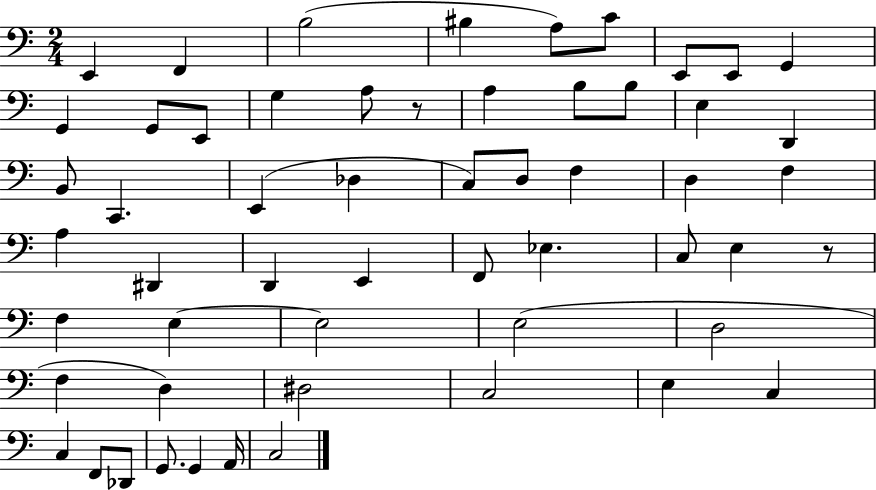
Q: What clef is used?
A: bass